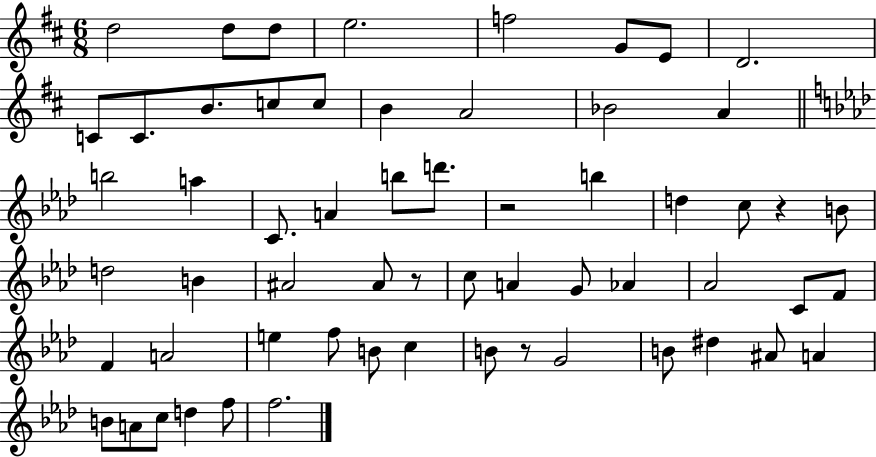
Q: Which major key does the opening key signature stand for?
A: D major